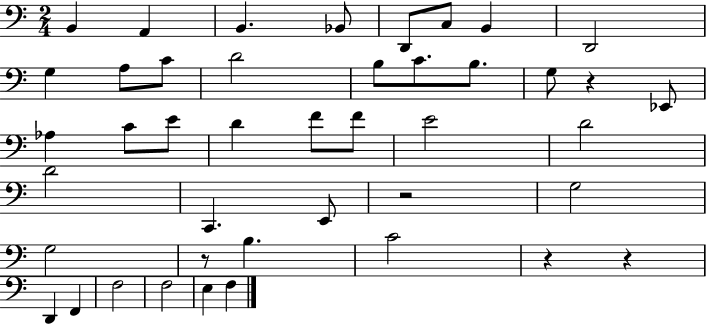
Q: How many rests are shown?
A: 5